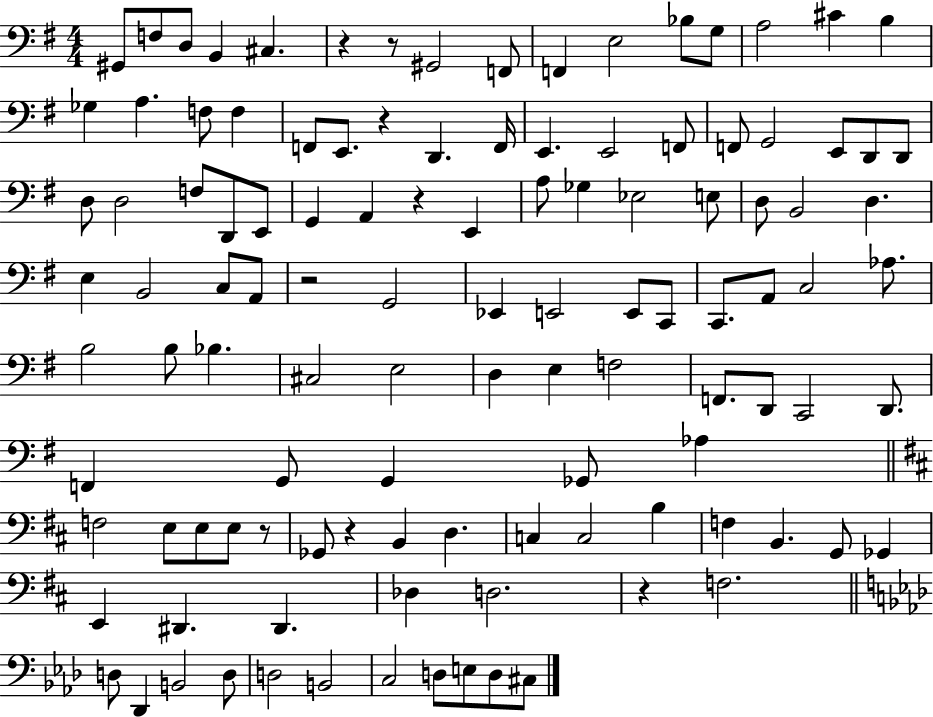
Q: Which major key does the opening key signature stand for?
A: G major